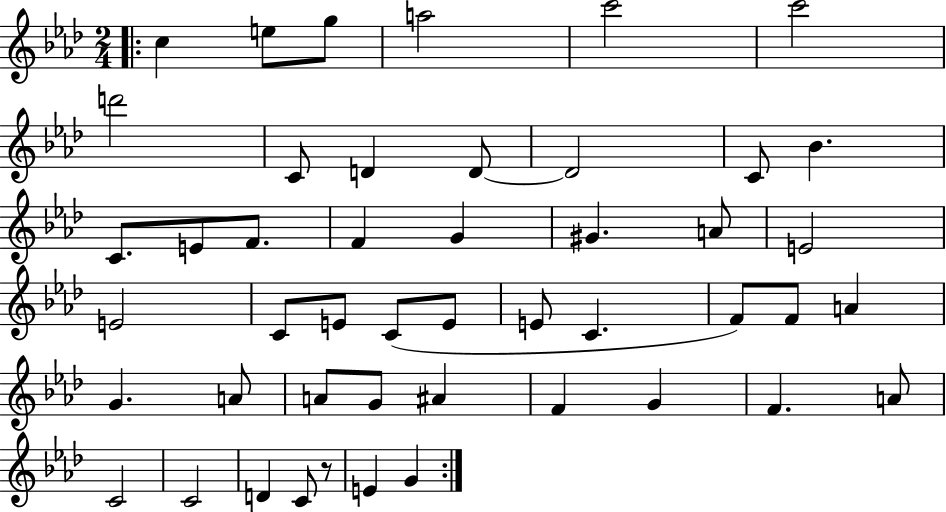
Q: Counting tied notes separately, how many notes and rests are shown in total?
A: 47